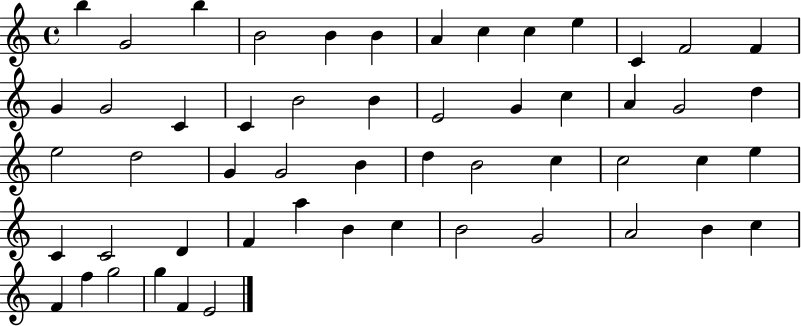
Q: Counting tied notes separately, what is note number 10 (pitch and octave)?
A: E5